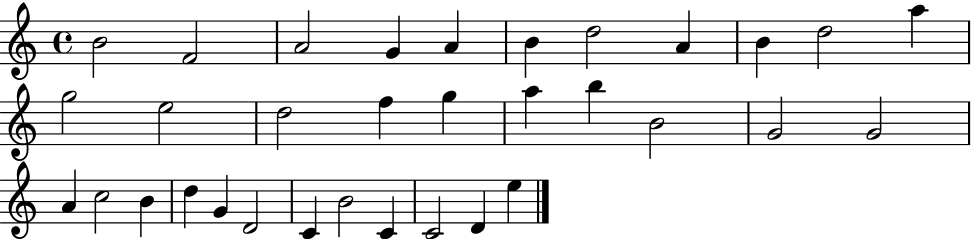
B4/h F4/h A4/h G4/q A4/q B4/q D5/h A4/q B4/q D5/h A5/q G5/h E5/h D5/h F5/q G5/q A5/q B5/q B4/h G4/h G4/h A4/q C5/h B4/q D5/q G4/q D4/h C4/q B4/h C4/q C4/h D4/q E5/q